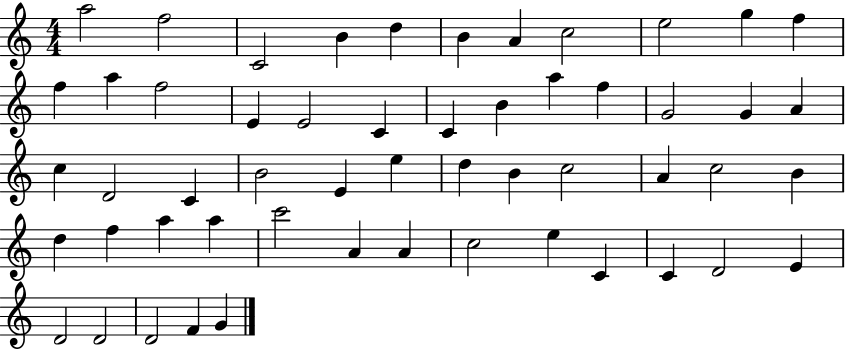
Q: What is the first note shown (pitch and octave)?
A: A5